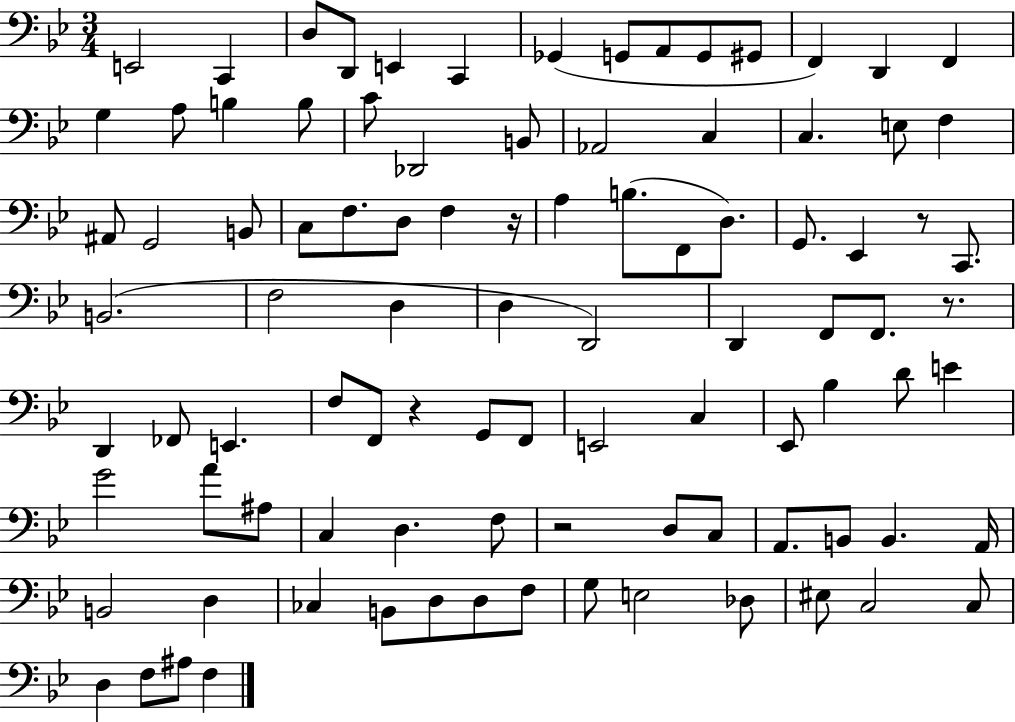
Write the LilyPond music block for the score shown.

{
  \clef bass
  \numericTimeSignature
  \time 3/4
  \key bes \major
  e,2 c,4 | d8 d,8 e,4 c,4 | ges,4( g,8 a,8 g,8 gis,8 | f,4) d,4 f,4 | \break g4 a8 b4 b8 | c'8 des,2 b,8 | aes,2 c4 | c4. e8 f4 | \break ais,8 g,2 b,8 | c8 f8. d8 f4 r16 | a4 b8.( f,8 d8.) | g,8. ees,4 r8 c,8. | \break b,2.( | f2 d4 | d4 d,2) | d,4 f,8 f,8. r8. | \break d,4 fes,8 e,4. | f8 f,8 r4 g,8 f,8 | e,2 c4 | ees,8 bes4 d'8 e'4 | \break g'2 a'8 ais8 | c4 d4. f8 | r2 d8 c8 | a,8. b,8 b,4. a,16 | \break b,2 d4 | ces4 b,8 d8 d8 f8 | g8 e2 des8 | eis8 c2 c8 | \break d4 f8 ais8 f4 | \bar "|."
}